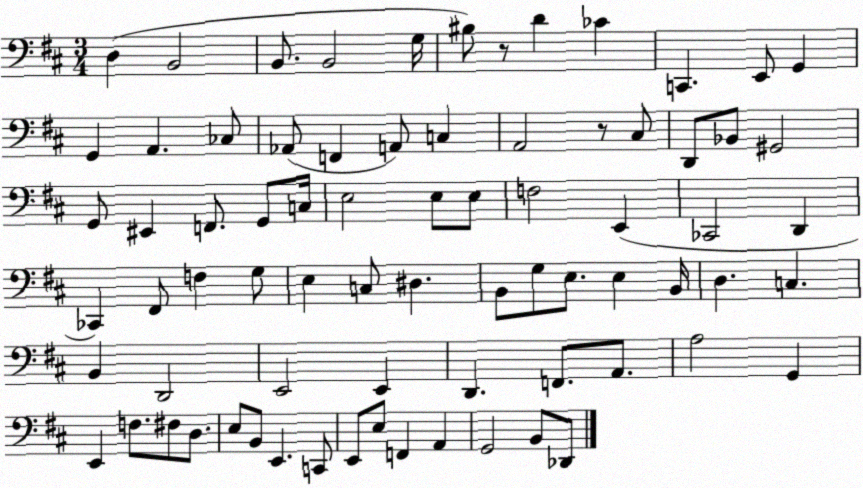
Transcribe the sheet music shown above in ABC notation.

X:1
T:
M:3/4
L:1/8
K:D clef=bass
(D,2 B,,4 | B,,3/2 B,,4 G,/2 | ^B,) z D2 _C2 | =C,,3 E,, G,,2 |
G,,2 A,,3 _C, | (_A,, =F,,2 =A,,) =C,2 | A,,4 z C, | D,, _B,, ^G,,4 |
G,, ^E,,2 =F,,3/2 G,, =C,/2 | E,4 E, E, | =F,4 (E,,2 | _C,,4 D,,2 |
_C,,2) F,, =F,2 G, | E,2 =C, ^D,3 | B,, G, E,3/2 E,2 B,,/2 | D,3 =C,3 |
B,,2 D,,4 | E,,4 E,,2 | D,,3 =F,,3/2 A,,3/2 | A,4 G,,2 |
E,,2 =F,3/2 ^F, D,3/2 | E, B,, E,,3 =C,, | E,, E, =F,,2 A,,2 | G,,4 B,, _D,, |]